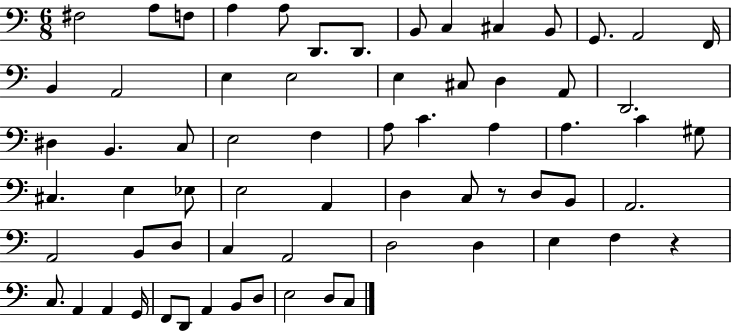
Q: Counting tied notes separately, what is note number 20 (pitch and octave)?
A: C#3